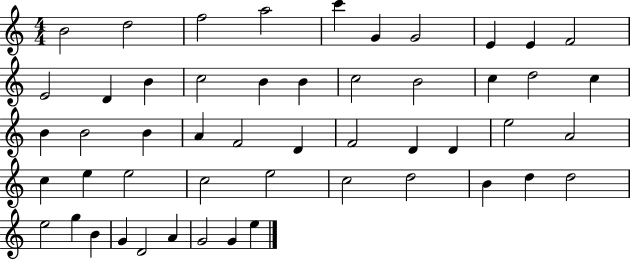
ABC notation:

X:1
T:
M:4/4
L:1/8
K:C
B4 d4 | f4 a4 | c'2 G2 G4 | E2 E2 F4 |
E4 D2 B2 | c4 B2 B2 | c4 B4 | c2 d4 c2 |
B2 B4 B2 | A2 F4 D2 | F4 D2 D2 | e4 A4 |
c2 e2 e4 | c4 e4 | c4 d4 | B2 d2 d4 |
e4 g2 B2 | G2 D4 A2 | G4 G2 e2 |]